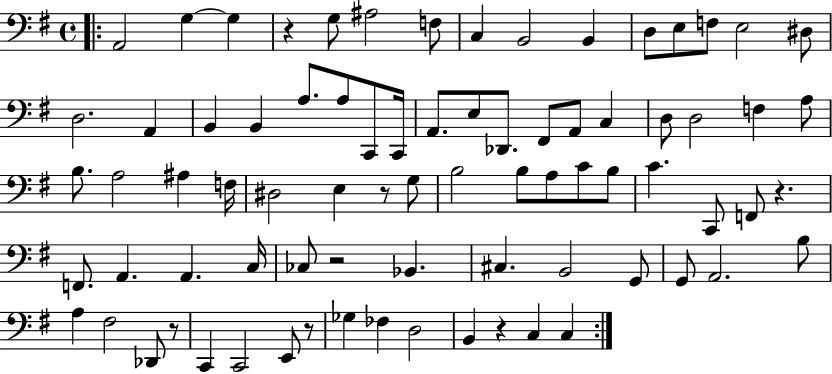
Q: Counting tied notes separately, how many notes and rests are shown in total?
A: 78